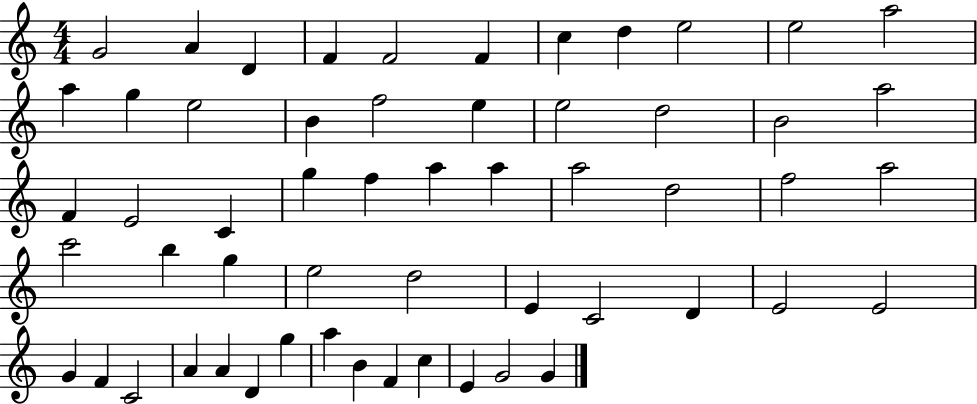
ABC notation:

X:1
T:
M:4/4
L:1/8
K:C
G4 A2 D2 | F2 F4 F2 | c2 d2 e4 | e4 a4 |
a2 g2 e4 | B2 f4 e2 | e4 d4 | B4 a4 |
F2 E4 C2 | g2 f2 a2 a2 | a4 d4 | f4 a4 |
c'4 b2 g2 | e4 d4 | E2 C4 D2 | E4 E4 |
G2 F2 C4 | A2 A2 D2 g2 | a2 B2 F2 c2 | E2 G4 G2 |]